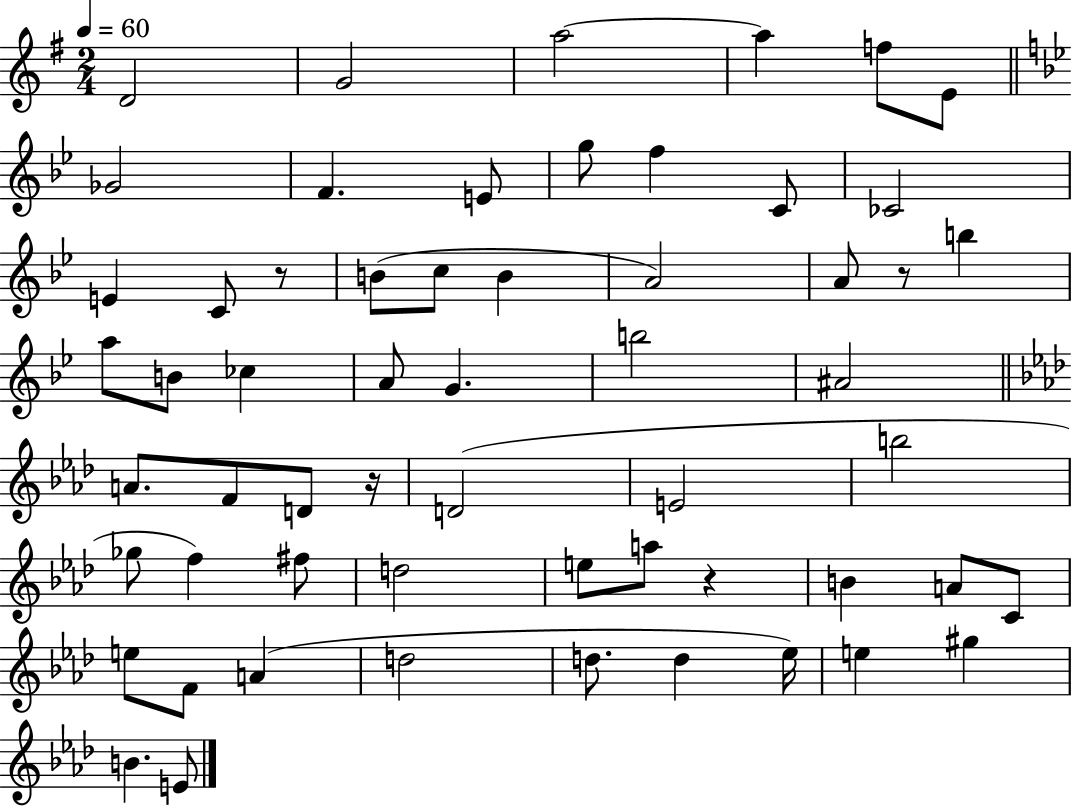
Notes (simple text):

D4/h G4/h A5/h A5/q F5/e E4/e Gb4/h F4/q. E4/e G5/e F5/q C4/e Cb4/h E4/q C4/e R/e B4/e C5/e B4/q A4/h A4/e R/e B5/q A5/e B4/e Cb5/q A4/e G4/q. B5/h A#4/h A4/e. F4/e D4/e R/s D4/h E4/h B5/h Gb5/e F5/q F#5/e D5/h E5/e A5/e R/q B4/q A4/e C4/e E5/e F4/e A4/q D5/h D5/e. D5/q Eb5/s E5/q G#5/q B4/q. E4/e